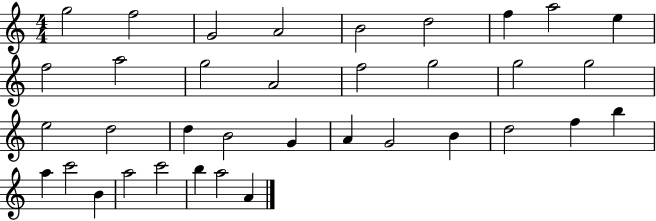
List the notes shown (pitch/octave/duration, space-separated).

G5/h F5/h G4/h A4/h B4/h D5/h F5/q A5/h E5/q F5/h A5/h G5/h A4/h F5/h G5/h G5/h G5/h E5/h D5/h D5/q B4/h G4/q A4/q G4/h B4/q D5/h F5/q B5/q A5/q C6/h B4/q A5/h C6/h B5/q A5/h A4/q